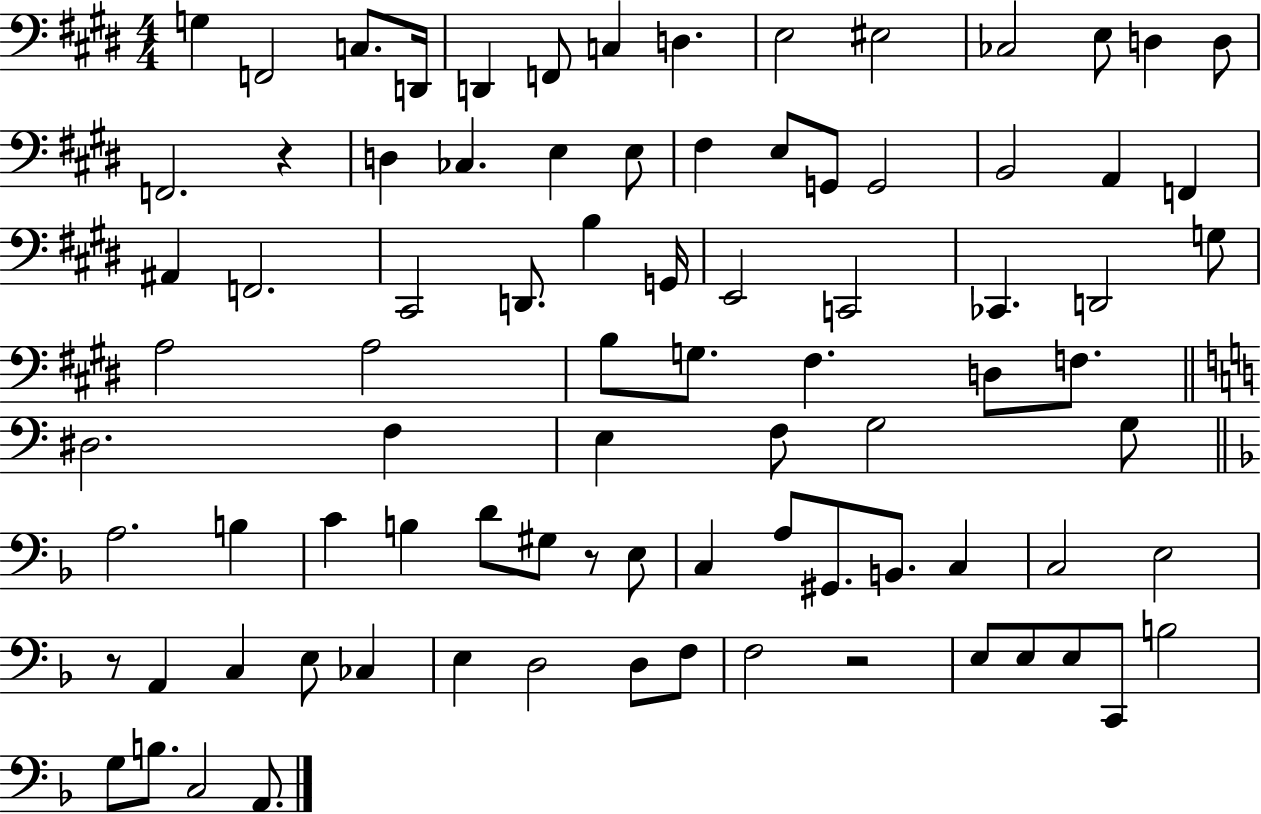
X:1
T:
M:4/4
L:1/8
K:E clef=bass
=G,2 =F,,4 =C,3/2 =D,,/2 | =D,,2 =F,, =C,2 =D,3 | E,4 ^E,4 | _C,4 E, =D,2 =D, |
=F,,6 z2 | =D,2 _C,3 E,2 E, | F,2 E, =G,, =G,,4 | B,,4 A,,2 =F,,2 |
^A,,2 =F,,6 | C,,4 =D,,3/2 B,2 =G,,/2 | E,,4 =C,,4 | _C,,3 =D,,4 =G, |
A,4 A,4 | B, =G,3/2 F,3 =D, =F,3/2 ||
K:C clef=bass
^D,6 F,2 | E,2 F, G,4 G, ||
K:F clef=bass
A,6 =B,2 | C2 =B,2 D ^G, z E, | C,2 A, ^G,,3/2 =B,,3/2 C,2 | C,4 E,4 |
z A,,2 C,2 E, _C,2 | E,2 D,4 D, F, | F,4 z4 | E, E, E, C,, =B,4 |
G, =B,3/2 C,4 A,,3/2 |]